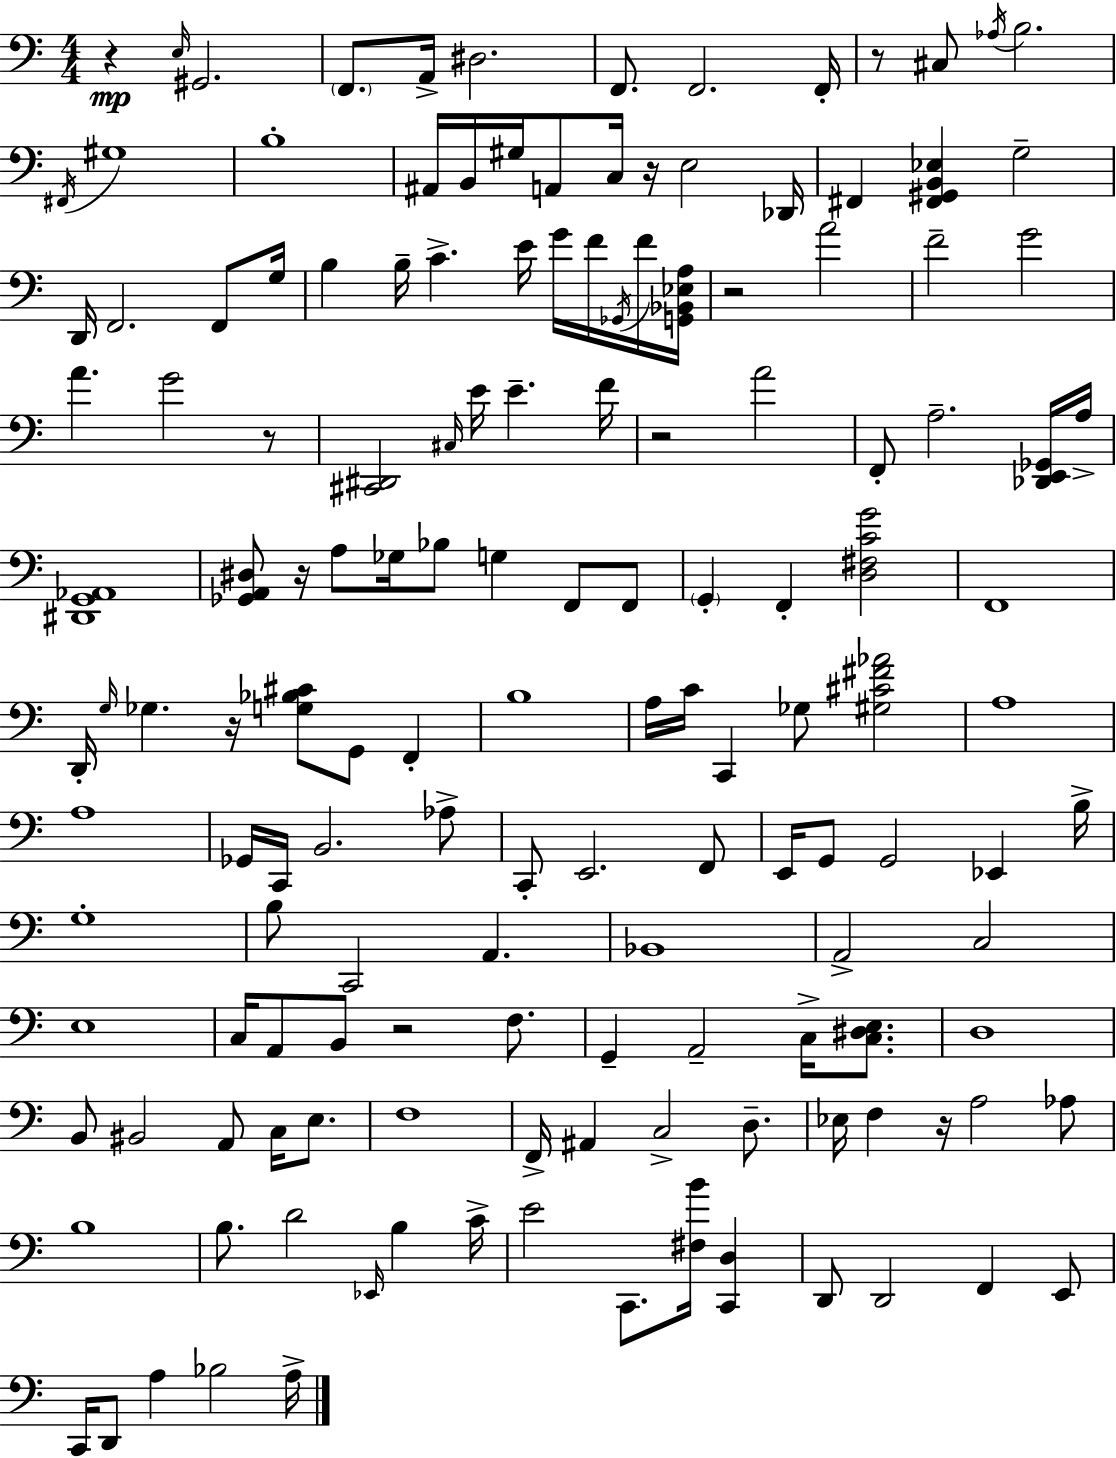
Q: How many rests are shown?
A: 10